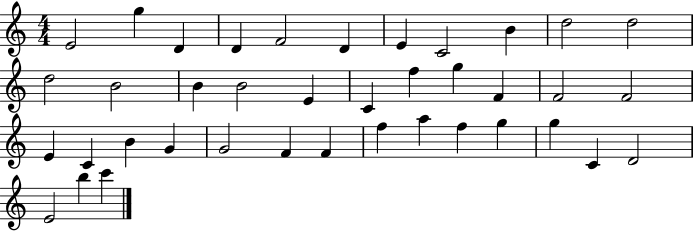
X:1
T:
M:4/4
L:1/8
K:C
E4 g2 D2 | D2 F4 D2 | E2 C4 B2 | d4 d4 |
d4 B4 | B2 B4 E2 | C2 f2 g2 F2 | F4 F4 |
E2 C2 B2 G2 | G4 F2 F2 | f2 a2 f2 g2 | g2 C2 D4 |
E4 b2 c'2 |]